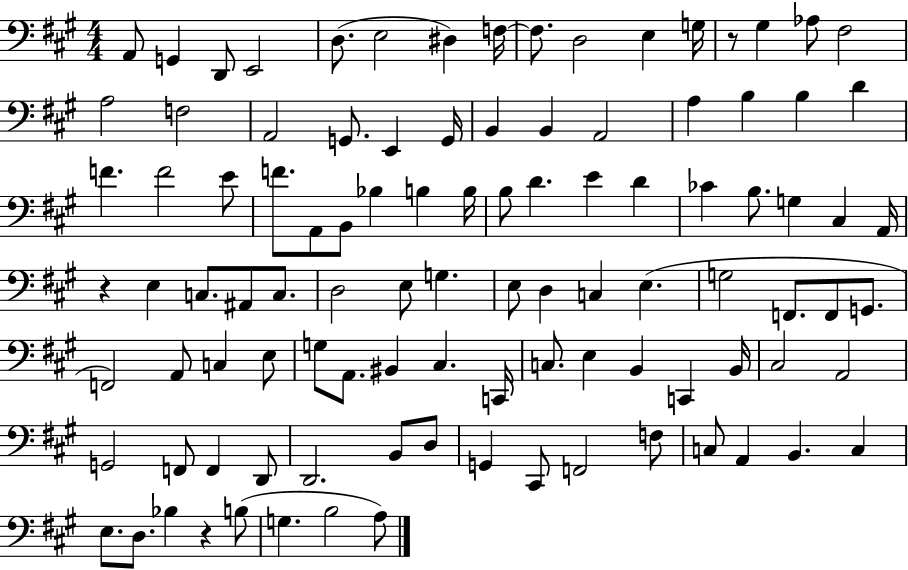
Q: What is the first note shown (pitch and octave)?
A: A2